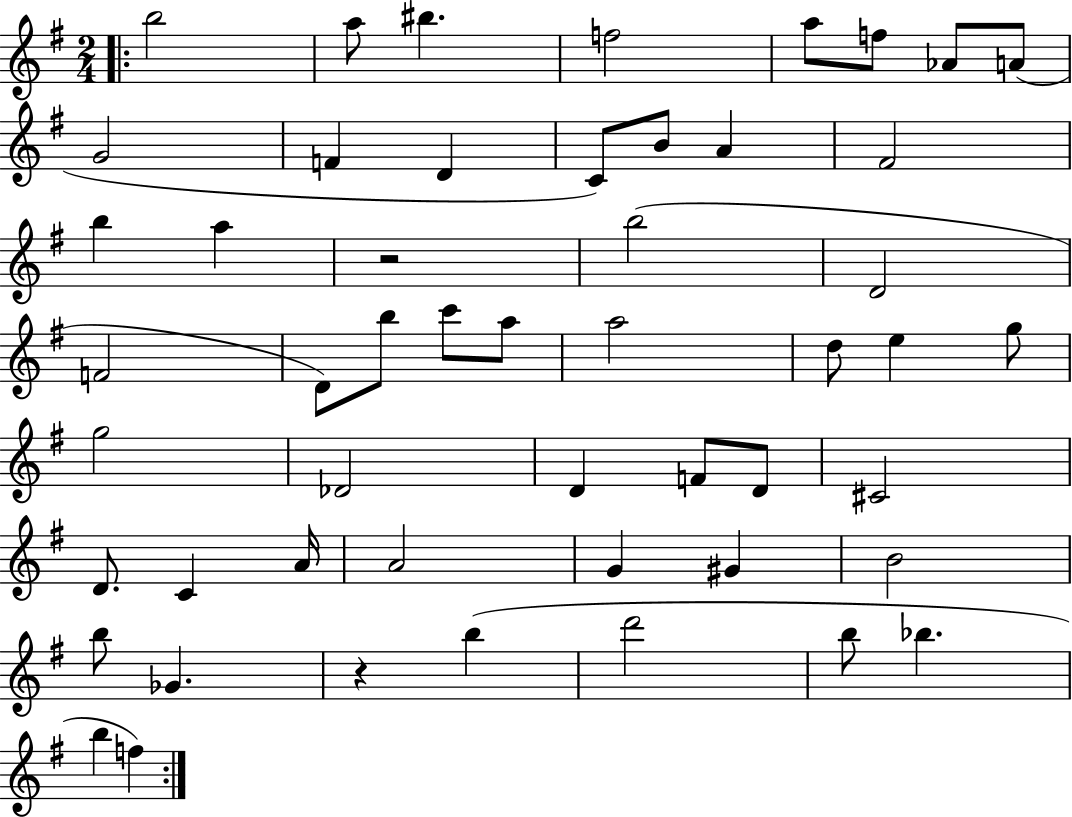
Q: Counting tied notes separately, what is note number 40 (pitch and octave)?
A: G#4